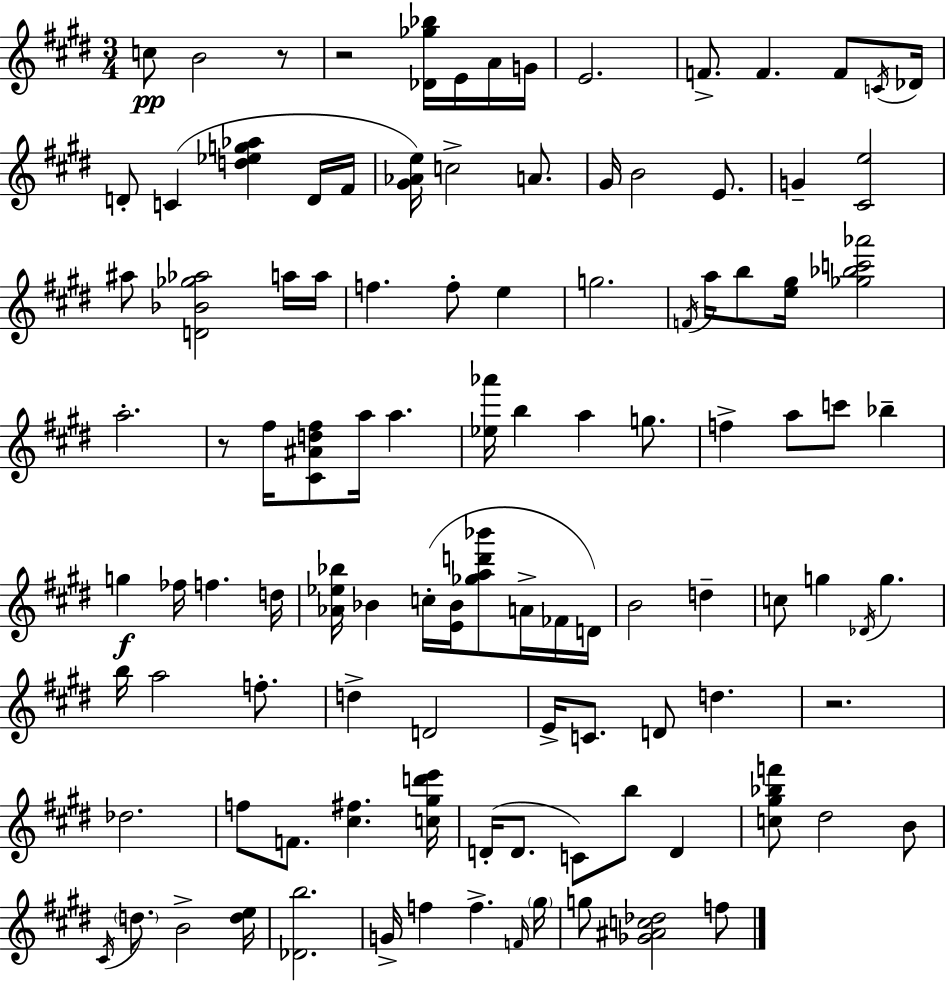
X:1
T:
M:3/4
L:1/8
K:E
!pp!=c B4 z | z4 [_D_g_b]/2 E/2 A/2 =G/2 | E6 | !accent!=F3/2 =F3 =F {/=C/2} _D/2 |
.=D (=C2 [=d_e=g_a]2 =D/2 F/2 | [G_Ae]/2) !accent!=c4 =A3/2 | G/2 B4 E3/2 | !tenuto!=G2 [Ce]4 |
^a [=D_B_g_a]4 =a/2 =a/2 | =f3 .=f e2 | =g6 | {/=F/2} a/2 b [eg]/2 [_g_b=c'_a']4 |
.a6 | z f/2 [C^A=df] =a/2 =a3 | [_e_a']/2 b2 =a2 =g3/2 | !accent!=f2 a =c' !tenuto!_b2 |
!f!=g2 _f/2 =f3 =d/2 | [_A_e_b]/2 _B2 (.=c/2 [=E_B]/2 [_g=a=d'_b'] !accent!=A/2 _F/2 =D/2) | B4 !tenuto!=d2 | =c =g2 {/_D/2} =g3 |
b/2 a4 .=f3/2 | !accent!=d2 =D4 | !accent!E/2 =C3/2 =D =d3 | z6 |
_d6 | =f =F3/2 [c^f]3 [=cg=d'e']/2 | (.=D/2 =D3/2 =C) b =D2 | [=cg_b=f'] d4 =B |
{/C/2} =d3/2 !accent!B4 [=de]/2 | [_Db]6 | !accent!=G/2 =f2 !accent!=f3 {=F/2} ^g/2 | =g [_G^A=c_d]4 =f |]